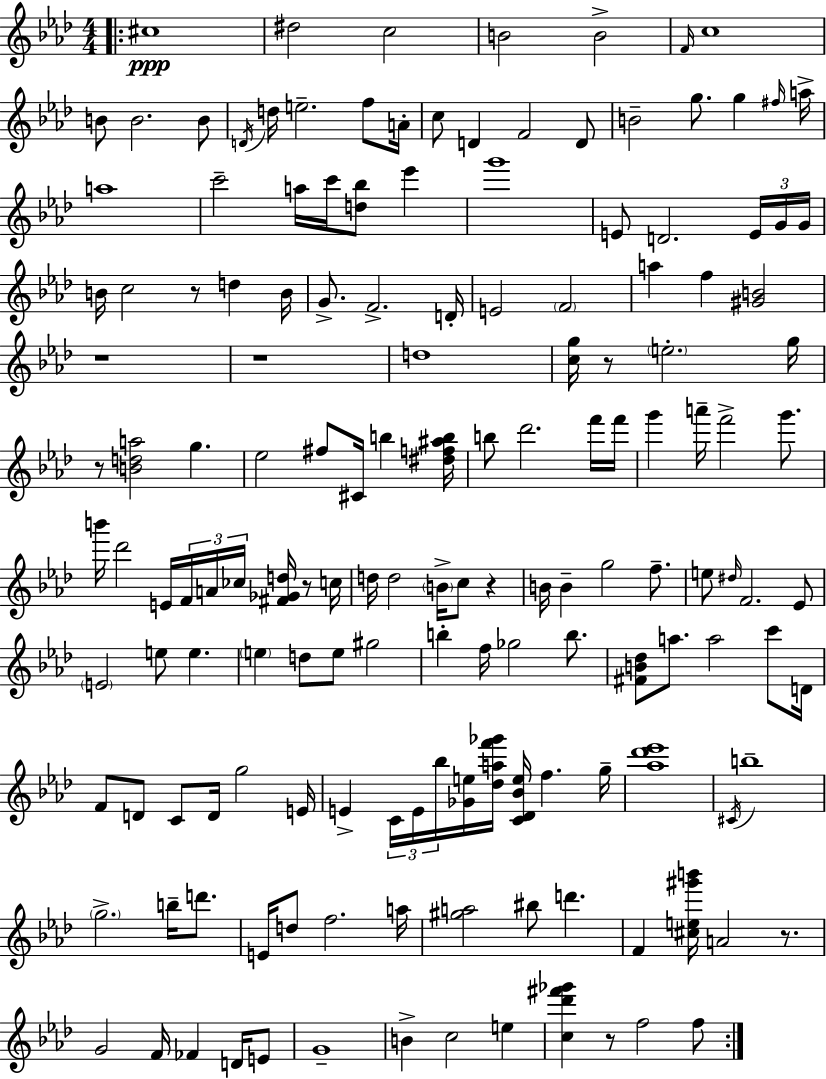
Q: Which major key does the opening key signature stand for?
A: Ab major